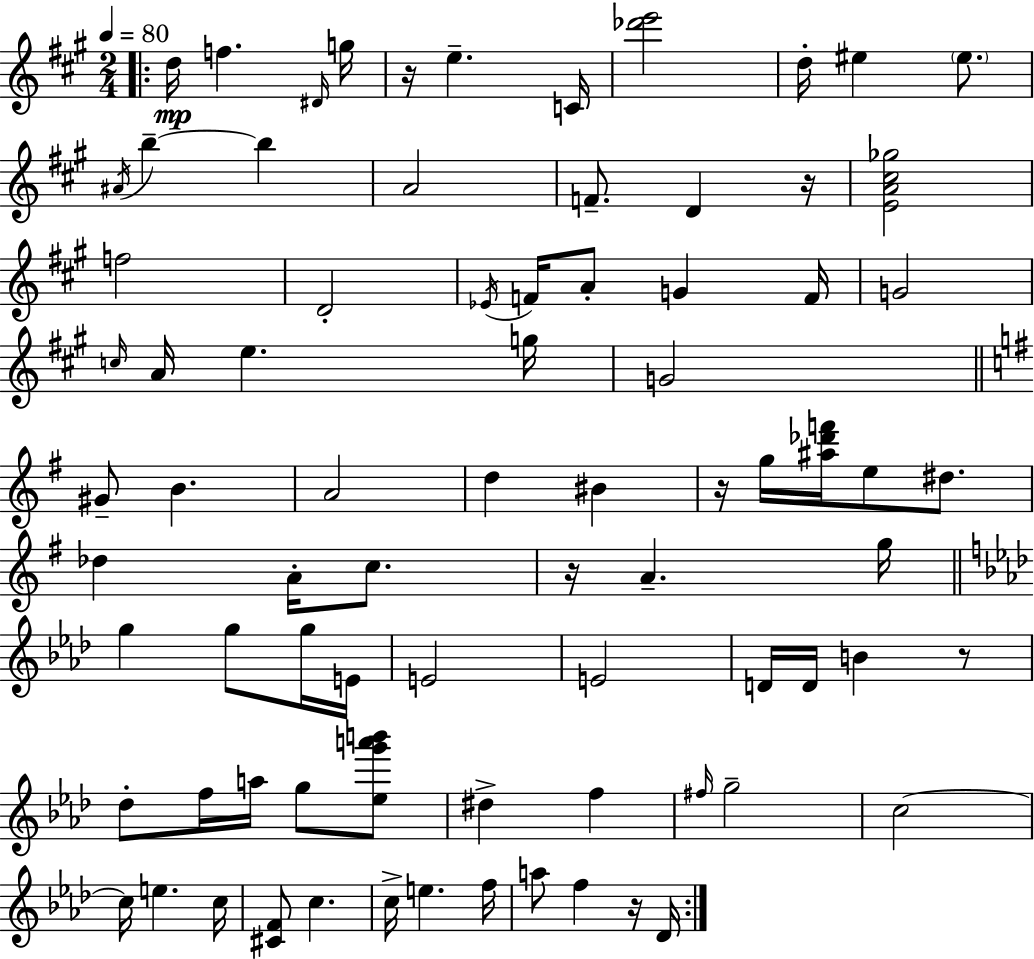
D5/s F5/q. {D#4/s} G5/s R/s E5/q. C4/s [Db6,E6]/h D5/s E#5/q E#5/e. {A#4/s} B5/q B5/q A4/h F4/e. D4/q R/s [E4,A4,C#5,Gb5]/h F5/h D4/h {Eb4/s} F4/s A4/e G4/q F4/s G4/h {C5/s} A4/s E5/q. G5/s G4/h G#4/e B4/q. A4/h D5/q B#4/q R/s G5/s [A#5,Db6,F6]/s E5/e D#5/e. Db5/q A4/s C5/e. R/s A4/q. G5/s G5/q G5/e G5/s E4/s E4/h E4/h D4/s D4/s B4/q R/e Db5/e F5/s A5/s G5/e [Eb5,G6,A6,B6]/e D#5/q F5/q {F#5/s} G5/h C5/h C5/s E5/q. C5/s [C#4,F4]/e C5/q. C5/s E5/q. F5/s A5/e F5/q R/s Db4/s